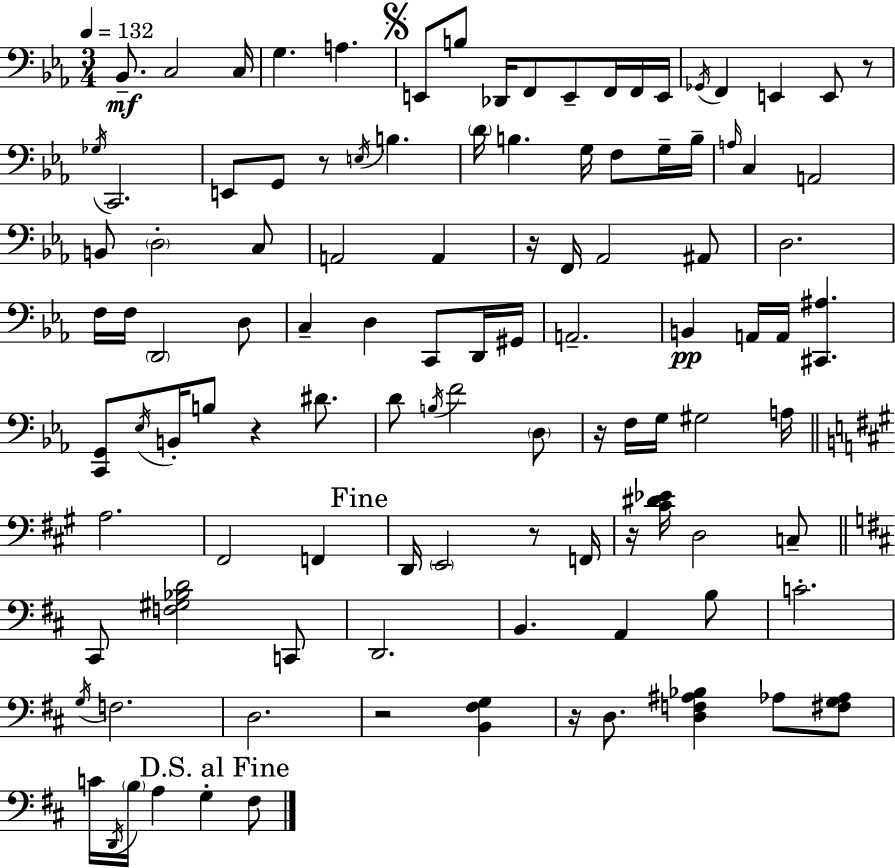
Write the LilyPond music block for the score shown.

{
  \clef bass
  \numericTimeSignature
  \time 3/4
  \key c \minor
  \tempo 4 = 132
  bes,8.--\mf c2 c16 | g4. a4. | \mark \markup { \musicglyph "scripts.segno" } e,8 b8 des,16 f,8 e,8-- f,16 f,16 e,16 | \acciaccatura { ges,16 } f,4 e,4 e,8 r8 | \break \acciaccatura { ges16 } c,2. | e,8 g,8 r8 \acciaccatura { e16 } b4. | \parenthesize d'16 b4. g16 f8 g16-- b16-- | \grace { a16 } c4 a,2 | \break b,8 \parenthesize d2-. c8 | a,2 a,4 | r16 f,16 aes,2 ais,8 | d2. | \break f16 f16 \parenthesize d,2 d8 | c4-- d4 c,8 d,16 gis,16 | a,2.-- | b,4\pp a,16 a,16 <cis, ais>4. | \break <c, g,>8 \acciaccatura { ees16 } b,16-. b8 r4 dis'8. | d'8 \acciaccatura { b16 } f'2 \parenthesize d8 | r16 f16 g16 gis2 a16 | \bar "||" \break \key a \major a2. | fis,2 f,4 | \once \override Score.RehearsalMark.break-visibility = #begin-of-line-invisible \once \override Score.RehearsalMark.self-alignment-X = #RIGHT \mark "Fine" d,16 \parenthesize e,2 r8 f,16 | r16 <cis' dis' ees'>16 d2 c8-- | \break \bar "||" \break \key d \major cis,8 <f gis bes d'>2 c,8 | d,2. | b,4. a,4 b8 | c'2.-. | \break \acciaccatura { g16 } f2. | d2. | r2 <b, fis g>4 | r16 d8. <d f ais bes>4 aes8 <fis g aes>8 | \break c'16 \acciaccatura { d,16 } \parenthesize b16 a4 g4-. fis8 | \once \override Score.RehearsalMark.break-visibility = #begin-of-line-invisible \once \override Score.RehearsalMark.self-alignment-X = #RIGHT \mark "D.S. al Fine" \bar "|."
}